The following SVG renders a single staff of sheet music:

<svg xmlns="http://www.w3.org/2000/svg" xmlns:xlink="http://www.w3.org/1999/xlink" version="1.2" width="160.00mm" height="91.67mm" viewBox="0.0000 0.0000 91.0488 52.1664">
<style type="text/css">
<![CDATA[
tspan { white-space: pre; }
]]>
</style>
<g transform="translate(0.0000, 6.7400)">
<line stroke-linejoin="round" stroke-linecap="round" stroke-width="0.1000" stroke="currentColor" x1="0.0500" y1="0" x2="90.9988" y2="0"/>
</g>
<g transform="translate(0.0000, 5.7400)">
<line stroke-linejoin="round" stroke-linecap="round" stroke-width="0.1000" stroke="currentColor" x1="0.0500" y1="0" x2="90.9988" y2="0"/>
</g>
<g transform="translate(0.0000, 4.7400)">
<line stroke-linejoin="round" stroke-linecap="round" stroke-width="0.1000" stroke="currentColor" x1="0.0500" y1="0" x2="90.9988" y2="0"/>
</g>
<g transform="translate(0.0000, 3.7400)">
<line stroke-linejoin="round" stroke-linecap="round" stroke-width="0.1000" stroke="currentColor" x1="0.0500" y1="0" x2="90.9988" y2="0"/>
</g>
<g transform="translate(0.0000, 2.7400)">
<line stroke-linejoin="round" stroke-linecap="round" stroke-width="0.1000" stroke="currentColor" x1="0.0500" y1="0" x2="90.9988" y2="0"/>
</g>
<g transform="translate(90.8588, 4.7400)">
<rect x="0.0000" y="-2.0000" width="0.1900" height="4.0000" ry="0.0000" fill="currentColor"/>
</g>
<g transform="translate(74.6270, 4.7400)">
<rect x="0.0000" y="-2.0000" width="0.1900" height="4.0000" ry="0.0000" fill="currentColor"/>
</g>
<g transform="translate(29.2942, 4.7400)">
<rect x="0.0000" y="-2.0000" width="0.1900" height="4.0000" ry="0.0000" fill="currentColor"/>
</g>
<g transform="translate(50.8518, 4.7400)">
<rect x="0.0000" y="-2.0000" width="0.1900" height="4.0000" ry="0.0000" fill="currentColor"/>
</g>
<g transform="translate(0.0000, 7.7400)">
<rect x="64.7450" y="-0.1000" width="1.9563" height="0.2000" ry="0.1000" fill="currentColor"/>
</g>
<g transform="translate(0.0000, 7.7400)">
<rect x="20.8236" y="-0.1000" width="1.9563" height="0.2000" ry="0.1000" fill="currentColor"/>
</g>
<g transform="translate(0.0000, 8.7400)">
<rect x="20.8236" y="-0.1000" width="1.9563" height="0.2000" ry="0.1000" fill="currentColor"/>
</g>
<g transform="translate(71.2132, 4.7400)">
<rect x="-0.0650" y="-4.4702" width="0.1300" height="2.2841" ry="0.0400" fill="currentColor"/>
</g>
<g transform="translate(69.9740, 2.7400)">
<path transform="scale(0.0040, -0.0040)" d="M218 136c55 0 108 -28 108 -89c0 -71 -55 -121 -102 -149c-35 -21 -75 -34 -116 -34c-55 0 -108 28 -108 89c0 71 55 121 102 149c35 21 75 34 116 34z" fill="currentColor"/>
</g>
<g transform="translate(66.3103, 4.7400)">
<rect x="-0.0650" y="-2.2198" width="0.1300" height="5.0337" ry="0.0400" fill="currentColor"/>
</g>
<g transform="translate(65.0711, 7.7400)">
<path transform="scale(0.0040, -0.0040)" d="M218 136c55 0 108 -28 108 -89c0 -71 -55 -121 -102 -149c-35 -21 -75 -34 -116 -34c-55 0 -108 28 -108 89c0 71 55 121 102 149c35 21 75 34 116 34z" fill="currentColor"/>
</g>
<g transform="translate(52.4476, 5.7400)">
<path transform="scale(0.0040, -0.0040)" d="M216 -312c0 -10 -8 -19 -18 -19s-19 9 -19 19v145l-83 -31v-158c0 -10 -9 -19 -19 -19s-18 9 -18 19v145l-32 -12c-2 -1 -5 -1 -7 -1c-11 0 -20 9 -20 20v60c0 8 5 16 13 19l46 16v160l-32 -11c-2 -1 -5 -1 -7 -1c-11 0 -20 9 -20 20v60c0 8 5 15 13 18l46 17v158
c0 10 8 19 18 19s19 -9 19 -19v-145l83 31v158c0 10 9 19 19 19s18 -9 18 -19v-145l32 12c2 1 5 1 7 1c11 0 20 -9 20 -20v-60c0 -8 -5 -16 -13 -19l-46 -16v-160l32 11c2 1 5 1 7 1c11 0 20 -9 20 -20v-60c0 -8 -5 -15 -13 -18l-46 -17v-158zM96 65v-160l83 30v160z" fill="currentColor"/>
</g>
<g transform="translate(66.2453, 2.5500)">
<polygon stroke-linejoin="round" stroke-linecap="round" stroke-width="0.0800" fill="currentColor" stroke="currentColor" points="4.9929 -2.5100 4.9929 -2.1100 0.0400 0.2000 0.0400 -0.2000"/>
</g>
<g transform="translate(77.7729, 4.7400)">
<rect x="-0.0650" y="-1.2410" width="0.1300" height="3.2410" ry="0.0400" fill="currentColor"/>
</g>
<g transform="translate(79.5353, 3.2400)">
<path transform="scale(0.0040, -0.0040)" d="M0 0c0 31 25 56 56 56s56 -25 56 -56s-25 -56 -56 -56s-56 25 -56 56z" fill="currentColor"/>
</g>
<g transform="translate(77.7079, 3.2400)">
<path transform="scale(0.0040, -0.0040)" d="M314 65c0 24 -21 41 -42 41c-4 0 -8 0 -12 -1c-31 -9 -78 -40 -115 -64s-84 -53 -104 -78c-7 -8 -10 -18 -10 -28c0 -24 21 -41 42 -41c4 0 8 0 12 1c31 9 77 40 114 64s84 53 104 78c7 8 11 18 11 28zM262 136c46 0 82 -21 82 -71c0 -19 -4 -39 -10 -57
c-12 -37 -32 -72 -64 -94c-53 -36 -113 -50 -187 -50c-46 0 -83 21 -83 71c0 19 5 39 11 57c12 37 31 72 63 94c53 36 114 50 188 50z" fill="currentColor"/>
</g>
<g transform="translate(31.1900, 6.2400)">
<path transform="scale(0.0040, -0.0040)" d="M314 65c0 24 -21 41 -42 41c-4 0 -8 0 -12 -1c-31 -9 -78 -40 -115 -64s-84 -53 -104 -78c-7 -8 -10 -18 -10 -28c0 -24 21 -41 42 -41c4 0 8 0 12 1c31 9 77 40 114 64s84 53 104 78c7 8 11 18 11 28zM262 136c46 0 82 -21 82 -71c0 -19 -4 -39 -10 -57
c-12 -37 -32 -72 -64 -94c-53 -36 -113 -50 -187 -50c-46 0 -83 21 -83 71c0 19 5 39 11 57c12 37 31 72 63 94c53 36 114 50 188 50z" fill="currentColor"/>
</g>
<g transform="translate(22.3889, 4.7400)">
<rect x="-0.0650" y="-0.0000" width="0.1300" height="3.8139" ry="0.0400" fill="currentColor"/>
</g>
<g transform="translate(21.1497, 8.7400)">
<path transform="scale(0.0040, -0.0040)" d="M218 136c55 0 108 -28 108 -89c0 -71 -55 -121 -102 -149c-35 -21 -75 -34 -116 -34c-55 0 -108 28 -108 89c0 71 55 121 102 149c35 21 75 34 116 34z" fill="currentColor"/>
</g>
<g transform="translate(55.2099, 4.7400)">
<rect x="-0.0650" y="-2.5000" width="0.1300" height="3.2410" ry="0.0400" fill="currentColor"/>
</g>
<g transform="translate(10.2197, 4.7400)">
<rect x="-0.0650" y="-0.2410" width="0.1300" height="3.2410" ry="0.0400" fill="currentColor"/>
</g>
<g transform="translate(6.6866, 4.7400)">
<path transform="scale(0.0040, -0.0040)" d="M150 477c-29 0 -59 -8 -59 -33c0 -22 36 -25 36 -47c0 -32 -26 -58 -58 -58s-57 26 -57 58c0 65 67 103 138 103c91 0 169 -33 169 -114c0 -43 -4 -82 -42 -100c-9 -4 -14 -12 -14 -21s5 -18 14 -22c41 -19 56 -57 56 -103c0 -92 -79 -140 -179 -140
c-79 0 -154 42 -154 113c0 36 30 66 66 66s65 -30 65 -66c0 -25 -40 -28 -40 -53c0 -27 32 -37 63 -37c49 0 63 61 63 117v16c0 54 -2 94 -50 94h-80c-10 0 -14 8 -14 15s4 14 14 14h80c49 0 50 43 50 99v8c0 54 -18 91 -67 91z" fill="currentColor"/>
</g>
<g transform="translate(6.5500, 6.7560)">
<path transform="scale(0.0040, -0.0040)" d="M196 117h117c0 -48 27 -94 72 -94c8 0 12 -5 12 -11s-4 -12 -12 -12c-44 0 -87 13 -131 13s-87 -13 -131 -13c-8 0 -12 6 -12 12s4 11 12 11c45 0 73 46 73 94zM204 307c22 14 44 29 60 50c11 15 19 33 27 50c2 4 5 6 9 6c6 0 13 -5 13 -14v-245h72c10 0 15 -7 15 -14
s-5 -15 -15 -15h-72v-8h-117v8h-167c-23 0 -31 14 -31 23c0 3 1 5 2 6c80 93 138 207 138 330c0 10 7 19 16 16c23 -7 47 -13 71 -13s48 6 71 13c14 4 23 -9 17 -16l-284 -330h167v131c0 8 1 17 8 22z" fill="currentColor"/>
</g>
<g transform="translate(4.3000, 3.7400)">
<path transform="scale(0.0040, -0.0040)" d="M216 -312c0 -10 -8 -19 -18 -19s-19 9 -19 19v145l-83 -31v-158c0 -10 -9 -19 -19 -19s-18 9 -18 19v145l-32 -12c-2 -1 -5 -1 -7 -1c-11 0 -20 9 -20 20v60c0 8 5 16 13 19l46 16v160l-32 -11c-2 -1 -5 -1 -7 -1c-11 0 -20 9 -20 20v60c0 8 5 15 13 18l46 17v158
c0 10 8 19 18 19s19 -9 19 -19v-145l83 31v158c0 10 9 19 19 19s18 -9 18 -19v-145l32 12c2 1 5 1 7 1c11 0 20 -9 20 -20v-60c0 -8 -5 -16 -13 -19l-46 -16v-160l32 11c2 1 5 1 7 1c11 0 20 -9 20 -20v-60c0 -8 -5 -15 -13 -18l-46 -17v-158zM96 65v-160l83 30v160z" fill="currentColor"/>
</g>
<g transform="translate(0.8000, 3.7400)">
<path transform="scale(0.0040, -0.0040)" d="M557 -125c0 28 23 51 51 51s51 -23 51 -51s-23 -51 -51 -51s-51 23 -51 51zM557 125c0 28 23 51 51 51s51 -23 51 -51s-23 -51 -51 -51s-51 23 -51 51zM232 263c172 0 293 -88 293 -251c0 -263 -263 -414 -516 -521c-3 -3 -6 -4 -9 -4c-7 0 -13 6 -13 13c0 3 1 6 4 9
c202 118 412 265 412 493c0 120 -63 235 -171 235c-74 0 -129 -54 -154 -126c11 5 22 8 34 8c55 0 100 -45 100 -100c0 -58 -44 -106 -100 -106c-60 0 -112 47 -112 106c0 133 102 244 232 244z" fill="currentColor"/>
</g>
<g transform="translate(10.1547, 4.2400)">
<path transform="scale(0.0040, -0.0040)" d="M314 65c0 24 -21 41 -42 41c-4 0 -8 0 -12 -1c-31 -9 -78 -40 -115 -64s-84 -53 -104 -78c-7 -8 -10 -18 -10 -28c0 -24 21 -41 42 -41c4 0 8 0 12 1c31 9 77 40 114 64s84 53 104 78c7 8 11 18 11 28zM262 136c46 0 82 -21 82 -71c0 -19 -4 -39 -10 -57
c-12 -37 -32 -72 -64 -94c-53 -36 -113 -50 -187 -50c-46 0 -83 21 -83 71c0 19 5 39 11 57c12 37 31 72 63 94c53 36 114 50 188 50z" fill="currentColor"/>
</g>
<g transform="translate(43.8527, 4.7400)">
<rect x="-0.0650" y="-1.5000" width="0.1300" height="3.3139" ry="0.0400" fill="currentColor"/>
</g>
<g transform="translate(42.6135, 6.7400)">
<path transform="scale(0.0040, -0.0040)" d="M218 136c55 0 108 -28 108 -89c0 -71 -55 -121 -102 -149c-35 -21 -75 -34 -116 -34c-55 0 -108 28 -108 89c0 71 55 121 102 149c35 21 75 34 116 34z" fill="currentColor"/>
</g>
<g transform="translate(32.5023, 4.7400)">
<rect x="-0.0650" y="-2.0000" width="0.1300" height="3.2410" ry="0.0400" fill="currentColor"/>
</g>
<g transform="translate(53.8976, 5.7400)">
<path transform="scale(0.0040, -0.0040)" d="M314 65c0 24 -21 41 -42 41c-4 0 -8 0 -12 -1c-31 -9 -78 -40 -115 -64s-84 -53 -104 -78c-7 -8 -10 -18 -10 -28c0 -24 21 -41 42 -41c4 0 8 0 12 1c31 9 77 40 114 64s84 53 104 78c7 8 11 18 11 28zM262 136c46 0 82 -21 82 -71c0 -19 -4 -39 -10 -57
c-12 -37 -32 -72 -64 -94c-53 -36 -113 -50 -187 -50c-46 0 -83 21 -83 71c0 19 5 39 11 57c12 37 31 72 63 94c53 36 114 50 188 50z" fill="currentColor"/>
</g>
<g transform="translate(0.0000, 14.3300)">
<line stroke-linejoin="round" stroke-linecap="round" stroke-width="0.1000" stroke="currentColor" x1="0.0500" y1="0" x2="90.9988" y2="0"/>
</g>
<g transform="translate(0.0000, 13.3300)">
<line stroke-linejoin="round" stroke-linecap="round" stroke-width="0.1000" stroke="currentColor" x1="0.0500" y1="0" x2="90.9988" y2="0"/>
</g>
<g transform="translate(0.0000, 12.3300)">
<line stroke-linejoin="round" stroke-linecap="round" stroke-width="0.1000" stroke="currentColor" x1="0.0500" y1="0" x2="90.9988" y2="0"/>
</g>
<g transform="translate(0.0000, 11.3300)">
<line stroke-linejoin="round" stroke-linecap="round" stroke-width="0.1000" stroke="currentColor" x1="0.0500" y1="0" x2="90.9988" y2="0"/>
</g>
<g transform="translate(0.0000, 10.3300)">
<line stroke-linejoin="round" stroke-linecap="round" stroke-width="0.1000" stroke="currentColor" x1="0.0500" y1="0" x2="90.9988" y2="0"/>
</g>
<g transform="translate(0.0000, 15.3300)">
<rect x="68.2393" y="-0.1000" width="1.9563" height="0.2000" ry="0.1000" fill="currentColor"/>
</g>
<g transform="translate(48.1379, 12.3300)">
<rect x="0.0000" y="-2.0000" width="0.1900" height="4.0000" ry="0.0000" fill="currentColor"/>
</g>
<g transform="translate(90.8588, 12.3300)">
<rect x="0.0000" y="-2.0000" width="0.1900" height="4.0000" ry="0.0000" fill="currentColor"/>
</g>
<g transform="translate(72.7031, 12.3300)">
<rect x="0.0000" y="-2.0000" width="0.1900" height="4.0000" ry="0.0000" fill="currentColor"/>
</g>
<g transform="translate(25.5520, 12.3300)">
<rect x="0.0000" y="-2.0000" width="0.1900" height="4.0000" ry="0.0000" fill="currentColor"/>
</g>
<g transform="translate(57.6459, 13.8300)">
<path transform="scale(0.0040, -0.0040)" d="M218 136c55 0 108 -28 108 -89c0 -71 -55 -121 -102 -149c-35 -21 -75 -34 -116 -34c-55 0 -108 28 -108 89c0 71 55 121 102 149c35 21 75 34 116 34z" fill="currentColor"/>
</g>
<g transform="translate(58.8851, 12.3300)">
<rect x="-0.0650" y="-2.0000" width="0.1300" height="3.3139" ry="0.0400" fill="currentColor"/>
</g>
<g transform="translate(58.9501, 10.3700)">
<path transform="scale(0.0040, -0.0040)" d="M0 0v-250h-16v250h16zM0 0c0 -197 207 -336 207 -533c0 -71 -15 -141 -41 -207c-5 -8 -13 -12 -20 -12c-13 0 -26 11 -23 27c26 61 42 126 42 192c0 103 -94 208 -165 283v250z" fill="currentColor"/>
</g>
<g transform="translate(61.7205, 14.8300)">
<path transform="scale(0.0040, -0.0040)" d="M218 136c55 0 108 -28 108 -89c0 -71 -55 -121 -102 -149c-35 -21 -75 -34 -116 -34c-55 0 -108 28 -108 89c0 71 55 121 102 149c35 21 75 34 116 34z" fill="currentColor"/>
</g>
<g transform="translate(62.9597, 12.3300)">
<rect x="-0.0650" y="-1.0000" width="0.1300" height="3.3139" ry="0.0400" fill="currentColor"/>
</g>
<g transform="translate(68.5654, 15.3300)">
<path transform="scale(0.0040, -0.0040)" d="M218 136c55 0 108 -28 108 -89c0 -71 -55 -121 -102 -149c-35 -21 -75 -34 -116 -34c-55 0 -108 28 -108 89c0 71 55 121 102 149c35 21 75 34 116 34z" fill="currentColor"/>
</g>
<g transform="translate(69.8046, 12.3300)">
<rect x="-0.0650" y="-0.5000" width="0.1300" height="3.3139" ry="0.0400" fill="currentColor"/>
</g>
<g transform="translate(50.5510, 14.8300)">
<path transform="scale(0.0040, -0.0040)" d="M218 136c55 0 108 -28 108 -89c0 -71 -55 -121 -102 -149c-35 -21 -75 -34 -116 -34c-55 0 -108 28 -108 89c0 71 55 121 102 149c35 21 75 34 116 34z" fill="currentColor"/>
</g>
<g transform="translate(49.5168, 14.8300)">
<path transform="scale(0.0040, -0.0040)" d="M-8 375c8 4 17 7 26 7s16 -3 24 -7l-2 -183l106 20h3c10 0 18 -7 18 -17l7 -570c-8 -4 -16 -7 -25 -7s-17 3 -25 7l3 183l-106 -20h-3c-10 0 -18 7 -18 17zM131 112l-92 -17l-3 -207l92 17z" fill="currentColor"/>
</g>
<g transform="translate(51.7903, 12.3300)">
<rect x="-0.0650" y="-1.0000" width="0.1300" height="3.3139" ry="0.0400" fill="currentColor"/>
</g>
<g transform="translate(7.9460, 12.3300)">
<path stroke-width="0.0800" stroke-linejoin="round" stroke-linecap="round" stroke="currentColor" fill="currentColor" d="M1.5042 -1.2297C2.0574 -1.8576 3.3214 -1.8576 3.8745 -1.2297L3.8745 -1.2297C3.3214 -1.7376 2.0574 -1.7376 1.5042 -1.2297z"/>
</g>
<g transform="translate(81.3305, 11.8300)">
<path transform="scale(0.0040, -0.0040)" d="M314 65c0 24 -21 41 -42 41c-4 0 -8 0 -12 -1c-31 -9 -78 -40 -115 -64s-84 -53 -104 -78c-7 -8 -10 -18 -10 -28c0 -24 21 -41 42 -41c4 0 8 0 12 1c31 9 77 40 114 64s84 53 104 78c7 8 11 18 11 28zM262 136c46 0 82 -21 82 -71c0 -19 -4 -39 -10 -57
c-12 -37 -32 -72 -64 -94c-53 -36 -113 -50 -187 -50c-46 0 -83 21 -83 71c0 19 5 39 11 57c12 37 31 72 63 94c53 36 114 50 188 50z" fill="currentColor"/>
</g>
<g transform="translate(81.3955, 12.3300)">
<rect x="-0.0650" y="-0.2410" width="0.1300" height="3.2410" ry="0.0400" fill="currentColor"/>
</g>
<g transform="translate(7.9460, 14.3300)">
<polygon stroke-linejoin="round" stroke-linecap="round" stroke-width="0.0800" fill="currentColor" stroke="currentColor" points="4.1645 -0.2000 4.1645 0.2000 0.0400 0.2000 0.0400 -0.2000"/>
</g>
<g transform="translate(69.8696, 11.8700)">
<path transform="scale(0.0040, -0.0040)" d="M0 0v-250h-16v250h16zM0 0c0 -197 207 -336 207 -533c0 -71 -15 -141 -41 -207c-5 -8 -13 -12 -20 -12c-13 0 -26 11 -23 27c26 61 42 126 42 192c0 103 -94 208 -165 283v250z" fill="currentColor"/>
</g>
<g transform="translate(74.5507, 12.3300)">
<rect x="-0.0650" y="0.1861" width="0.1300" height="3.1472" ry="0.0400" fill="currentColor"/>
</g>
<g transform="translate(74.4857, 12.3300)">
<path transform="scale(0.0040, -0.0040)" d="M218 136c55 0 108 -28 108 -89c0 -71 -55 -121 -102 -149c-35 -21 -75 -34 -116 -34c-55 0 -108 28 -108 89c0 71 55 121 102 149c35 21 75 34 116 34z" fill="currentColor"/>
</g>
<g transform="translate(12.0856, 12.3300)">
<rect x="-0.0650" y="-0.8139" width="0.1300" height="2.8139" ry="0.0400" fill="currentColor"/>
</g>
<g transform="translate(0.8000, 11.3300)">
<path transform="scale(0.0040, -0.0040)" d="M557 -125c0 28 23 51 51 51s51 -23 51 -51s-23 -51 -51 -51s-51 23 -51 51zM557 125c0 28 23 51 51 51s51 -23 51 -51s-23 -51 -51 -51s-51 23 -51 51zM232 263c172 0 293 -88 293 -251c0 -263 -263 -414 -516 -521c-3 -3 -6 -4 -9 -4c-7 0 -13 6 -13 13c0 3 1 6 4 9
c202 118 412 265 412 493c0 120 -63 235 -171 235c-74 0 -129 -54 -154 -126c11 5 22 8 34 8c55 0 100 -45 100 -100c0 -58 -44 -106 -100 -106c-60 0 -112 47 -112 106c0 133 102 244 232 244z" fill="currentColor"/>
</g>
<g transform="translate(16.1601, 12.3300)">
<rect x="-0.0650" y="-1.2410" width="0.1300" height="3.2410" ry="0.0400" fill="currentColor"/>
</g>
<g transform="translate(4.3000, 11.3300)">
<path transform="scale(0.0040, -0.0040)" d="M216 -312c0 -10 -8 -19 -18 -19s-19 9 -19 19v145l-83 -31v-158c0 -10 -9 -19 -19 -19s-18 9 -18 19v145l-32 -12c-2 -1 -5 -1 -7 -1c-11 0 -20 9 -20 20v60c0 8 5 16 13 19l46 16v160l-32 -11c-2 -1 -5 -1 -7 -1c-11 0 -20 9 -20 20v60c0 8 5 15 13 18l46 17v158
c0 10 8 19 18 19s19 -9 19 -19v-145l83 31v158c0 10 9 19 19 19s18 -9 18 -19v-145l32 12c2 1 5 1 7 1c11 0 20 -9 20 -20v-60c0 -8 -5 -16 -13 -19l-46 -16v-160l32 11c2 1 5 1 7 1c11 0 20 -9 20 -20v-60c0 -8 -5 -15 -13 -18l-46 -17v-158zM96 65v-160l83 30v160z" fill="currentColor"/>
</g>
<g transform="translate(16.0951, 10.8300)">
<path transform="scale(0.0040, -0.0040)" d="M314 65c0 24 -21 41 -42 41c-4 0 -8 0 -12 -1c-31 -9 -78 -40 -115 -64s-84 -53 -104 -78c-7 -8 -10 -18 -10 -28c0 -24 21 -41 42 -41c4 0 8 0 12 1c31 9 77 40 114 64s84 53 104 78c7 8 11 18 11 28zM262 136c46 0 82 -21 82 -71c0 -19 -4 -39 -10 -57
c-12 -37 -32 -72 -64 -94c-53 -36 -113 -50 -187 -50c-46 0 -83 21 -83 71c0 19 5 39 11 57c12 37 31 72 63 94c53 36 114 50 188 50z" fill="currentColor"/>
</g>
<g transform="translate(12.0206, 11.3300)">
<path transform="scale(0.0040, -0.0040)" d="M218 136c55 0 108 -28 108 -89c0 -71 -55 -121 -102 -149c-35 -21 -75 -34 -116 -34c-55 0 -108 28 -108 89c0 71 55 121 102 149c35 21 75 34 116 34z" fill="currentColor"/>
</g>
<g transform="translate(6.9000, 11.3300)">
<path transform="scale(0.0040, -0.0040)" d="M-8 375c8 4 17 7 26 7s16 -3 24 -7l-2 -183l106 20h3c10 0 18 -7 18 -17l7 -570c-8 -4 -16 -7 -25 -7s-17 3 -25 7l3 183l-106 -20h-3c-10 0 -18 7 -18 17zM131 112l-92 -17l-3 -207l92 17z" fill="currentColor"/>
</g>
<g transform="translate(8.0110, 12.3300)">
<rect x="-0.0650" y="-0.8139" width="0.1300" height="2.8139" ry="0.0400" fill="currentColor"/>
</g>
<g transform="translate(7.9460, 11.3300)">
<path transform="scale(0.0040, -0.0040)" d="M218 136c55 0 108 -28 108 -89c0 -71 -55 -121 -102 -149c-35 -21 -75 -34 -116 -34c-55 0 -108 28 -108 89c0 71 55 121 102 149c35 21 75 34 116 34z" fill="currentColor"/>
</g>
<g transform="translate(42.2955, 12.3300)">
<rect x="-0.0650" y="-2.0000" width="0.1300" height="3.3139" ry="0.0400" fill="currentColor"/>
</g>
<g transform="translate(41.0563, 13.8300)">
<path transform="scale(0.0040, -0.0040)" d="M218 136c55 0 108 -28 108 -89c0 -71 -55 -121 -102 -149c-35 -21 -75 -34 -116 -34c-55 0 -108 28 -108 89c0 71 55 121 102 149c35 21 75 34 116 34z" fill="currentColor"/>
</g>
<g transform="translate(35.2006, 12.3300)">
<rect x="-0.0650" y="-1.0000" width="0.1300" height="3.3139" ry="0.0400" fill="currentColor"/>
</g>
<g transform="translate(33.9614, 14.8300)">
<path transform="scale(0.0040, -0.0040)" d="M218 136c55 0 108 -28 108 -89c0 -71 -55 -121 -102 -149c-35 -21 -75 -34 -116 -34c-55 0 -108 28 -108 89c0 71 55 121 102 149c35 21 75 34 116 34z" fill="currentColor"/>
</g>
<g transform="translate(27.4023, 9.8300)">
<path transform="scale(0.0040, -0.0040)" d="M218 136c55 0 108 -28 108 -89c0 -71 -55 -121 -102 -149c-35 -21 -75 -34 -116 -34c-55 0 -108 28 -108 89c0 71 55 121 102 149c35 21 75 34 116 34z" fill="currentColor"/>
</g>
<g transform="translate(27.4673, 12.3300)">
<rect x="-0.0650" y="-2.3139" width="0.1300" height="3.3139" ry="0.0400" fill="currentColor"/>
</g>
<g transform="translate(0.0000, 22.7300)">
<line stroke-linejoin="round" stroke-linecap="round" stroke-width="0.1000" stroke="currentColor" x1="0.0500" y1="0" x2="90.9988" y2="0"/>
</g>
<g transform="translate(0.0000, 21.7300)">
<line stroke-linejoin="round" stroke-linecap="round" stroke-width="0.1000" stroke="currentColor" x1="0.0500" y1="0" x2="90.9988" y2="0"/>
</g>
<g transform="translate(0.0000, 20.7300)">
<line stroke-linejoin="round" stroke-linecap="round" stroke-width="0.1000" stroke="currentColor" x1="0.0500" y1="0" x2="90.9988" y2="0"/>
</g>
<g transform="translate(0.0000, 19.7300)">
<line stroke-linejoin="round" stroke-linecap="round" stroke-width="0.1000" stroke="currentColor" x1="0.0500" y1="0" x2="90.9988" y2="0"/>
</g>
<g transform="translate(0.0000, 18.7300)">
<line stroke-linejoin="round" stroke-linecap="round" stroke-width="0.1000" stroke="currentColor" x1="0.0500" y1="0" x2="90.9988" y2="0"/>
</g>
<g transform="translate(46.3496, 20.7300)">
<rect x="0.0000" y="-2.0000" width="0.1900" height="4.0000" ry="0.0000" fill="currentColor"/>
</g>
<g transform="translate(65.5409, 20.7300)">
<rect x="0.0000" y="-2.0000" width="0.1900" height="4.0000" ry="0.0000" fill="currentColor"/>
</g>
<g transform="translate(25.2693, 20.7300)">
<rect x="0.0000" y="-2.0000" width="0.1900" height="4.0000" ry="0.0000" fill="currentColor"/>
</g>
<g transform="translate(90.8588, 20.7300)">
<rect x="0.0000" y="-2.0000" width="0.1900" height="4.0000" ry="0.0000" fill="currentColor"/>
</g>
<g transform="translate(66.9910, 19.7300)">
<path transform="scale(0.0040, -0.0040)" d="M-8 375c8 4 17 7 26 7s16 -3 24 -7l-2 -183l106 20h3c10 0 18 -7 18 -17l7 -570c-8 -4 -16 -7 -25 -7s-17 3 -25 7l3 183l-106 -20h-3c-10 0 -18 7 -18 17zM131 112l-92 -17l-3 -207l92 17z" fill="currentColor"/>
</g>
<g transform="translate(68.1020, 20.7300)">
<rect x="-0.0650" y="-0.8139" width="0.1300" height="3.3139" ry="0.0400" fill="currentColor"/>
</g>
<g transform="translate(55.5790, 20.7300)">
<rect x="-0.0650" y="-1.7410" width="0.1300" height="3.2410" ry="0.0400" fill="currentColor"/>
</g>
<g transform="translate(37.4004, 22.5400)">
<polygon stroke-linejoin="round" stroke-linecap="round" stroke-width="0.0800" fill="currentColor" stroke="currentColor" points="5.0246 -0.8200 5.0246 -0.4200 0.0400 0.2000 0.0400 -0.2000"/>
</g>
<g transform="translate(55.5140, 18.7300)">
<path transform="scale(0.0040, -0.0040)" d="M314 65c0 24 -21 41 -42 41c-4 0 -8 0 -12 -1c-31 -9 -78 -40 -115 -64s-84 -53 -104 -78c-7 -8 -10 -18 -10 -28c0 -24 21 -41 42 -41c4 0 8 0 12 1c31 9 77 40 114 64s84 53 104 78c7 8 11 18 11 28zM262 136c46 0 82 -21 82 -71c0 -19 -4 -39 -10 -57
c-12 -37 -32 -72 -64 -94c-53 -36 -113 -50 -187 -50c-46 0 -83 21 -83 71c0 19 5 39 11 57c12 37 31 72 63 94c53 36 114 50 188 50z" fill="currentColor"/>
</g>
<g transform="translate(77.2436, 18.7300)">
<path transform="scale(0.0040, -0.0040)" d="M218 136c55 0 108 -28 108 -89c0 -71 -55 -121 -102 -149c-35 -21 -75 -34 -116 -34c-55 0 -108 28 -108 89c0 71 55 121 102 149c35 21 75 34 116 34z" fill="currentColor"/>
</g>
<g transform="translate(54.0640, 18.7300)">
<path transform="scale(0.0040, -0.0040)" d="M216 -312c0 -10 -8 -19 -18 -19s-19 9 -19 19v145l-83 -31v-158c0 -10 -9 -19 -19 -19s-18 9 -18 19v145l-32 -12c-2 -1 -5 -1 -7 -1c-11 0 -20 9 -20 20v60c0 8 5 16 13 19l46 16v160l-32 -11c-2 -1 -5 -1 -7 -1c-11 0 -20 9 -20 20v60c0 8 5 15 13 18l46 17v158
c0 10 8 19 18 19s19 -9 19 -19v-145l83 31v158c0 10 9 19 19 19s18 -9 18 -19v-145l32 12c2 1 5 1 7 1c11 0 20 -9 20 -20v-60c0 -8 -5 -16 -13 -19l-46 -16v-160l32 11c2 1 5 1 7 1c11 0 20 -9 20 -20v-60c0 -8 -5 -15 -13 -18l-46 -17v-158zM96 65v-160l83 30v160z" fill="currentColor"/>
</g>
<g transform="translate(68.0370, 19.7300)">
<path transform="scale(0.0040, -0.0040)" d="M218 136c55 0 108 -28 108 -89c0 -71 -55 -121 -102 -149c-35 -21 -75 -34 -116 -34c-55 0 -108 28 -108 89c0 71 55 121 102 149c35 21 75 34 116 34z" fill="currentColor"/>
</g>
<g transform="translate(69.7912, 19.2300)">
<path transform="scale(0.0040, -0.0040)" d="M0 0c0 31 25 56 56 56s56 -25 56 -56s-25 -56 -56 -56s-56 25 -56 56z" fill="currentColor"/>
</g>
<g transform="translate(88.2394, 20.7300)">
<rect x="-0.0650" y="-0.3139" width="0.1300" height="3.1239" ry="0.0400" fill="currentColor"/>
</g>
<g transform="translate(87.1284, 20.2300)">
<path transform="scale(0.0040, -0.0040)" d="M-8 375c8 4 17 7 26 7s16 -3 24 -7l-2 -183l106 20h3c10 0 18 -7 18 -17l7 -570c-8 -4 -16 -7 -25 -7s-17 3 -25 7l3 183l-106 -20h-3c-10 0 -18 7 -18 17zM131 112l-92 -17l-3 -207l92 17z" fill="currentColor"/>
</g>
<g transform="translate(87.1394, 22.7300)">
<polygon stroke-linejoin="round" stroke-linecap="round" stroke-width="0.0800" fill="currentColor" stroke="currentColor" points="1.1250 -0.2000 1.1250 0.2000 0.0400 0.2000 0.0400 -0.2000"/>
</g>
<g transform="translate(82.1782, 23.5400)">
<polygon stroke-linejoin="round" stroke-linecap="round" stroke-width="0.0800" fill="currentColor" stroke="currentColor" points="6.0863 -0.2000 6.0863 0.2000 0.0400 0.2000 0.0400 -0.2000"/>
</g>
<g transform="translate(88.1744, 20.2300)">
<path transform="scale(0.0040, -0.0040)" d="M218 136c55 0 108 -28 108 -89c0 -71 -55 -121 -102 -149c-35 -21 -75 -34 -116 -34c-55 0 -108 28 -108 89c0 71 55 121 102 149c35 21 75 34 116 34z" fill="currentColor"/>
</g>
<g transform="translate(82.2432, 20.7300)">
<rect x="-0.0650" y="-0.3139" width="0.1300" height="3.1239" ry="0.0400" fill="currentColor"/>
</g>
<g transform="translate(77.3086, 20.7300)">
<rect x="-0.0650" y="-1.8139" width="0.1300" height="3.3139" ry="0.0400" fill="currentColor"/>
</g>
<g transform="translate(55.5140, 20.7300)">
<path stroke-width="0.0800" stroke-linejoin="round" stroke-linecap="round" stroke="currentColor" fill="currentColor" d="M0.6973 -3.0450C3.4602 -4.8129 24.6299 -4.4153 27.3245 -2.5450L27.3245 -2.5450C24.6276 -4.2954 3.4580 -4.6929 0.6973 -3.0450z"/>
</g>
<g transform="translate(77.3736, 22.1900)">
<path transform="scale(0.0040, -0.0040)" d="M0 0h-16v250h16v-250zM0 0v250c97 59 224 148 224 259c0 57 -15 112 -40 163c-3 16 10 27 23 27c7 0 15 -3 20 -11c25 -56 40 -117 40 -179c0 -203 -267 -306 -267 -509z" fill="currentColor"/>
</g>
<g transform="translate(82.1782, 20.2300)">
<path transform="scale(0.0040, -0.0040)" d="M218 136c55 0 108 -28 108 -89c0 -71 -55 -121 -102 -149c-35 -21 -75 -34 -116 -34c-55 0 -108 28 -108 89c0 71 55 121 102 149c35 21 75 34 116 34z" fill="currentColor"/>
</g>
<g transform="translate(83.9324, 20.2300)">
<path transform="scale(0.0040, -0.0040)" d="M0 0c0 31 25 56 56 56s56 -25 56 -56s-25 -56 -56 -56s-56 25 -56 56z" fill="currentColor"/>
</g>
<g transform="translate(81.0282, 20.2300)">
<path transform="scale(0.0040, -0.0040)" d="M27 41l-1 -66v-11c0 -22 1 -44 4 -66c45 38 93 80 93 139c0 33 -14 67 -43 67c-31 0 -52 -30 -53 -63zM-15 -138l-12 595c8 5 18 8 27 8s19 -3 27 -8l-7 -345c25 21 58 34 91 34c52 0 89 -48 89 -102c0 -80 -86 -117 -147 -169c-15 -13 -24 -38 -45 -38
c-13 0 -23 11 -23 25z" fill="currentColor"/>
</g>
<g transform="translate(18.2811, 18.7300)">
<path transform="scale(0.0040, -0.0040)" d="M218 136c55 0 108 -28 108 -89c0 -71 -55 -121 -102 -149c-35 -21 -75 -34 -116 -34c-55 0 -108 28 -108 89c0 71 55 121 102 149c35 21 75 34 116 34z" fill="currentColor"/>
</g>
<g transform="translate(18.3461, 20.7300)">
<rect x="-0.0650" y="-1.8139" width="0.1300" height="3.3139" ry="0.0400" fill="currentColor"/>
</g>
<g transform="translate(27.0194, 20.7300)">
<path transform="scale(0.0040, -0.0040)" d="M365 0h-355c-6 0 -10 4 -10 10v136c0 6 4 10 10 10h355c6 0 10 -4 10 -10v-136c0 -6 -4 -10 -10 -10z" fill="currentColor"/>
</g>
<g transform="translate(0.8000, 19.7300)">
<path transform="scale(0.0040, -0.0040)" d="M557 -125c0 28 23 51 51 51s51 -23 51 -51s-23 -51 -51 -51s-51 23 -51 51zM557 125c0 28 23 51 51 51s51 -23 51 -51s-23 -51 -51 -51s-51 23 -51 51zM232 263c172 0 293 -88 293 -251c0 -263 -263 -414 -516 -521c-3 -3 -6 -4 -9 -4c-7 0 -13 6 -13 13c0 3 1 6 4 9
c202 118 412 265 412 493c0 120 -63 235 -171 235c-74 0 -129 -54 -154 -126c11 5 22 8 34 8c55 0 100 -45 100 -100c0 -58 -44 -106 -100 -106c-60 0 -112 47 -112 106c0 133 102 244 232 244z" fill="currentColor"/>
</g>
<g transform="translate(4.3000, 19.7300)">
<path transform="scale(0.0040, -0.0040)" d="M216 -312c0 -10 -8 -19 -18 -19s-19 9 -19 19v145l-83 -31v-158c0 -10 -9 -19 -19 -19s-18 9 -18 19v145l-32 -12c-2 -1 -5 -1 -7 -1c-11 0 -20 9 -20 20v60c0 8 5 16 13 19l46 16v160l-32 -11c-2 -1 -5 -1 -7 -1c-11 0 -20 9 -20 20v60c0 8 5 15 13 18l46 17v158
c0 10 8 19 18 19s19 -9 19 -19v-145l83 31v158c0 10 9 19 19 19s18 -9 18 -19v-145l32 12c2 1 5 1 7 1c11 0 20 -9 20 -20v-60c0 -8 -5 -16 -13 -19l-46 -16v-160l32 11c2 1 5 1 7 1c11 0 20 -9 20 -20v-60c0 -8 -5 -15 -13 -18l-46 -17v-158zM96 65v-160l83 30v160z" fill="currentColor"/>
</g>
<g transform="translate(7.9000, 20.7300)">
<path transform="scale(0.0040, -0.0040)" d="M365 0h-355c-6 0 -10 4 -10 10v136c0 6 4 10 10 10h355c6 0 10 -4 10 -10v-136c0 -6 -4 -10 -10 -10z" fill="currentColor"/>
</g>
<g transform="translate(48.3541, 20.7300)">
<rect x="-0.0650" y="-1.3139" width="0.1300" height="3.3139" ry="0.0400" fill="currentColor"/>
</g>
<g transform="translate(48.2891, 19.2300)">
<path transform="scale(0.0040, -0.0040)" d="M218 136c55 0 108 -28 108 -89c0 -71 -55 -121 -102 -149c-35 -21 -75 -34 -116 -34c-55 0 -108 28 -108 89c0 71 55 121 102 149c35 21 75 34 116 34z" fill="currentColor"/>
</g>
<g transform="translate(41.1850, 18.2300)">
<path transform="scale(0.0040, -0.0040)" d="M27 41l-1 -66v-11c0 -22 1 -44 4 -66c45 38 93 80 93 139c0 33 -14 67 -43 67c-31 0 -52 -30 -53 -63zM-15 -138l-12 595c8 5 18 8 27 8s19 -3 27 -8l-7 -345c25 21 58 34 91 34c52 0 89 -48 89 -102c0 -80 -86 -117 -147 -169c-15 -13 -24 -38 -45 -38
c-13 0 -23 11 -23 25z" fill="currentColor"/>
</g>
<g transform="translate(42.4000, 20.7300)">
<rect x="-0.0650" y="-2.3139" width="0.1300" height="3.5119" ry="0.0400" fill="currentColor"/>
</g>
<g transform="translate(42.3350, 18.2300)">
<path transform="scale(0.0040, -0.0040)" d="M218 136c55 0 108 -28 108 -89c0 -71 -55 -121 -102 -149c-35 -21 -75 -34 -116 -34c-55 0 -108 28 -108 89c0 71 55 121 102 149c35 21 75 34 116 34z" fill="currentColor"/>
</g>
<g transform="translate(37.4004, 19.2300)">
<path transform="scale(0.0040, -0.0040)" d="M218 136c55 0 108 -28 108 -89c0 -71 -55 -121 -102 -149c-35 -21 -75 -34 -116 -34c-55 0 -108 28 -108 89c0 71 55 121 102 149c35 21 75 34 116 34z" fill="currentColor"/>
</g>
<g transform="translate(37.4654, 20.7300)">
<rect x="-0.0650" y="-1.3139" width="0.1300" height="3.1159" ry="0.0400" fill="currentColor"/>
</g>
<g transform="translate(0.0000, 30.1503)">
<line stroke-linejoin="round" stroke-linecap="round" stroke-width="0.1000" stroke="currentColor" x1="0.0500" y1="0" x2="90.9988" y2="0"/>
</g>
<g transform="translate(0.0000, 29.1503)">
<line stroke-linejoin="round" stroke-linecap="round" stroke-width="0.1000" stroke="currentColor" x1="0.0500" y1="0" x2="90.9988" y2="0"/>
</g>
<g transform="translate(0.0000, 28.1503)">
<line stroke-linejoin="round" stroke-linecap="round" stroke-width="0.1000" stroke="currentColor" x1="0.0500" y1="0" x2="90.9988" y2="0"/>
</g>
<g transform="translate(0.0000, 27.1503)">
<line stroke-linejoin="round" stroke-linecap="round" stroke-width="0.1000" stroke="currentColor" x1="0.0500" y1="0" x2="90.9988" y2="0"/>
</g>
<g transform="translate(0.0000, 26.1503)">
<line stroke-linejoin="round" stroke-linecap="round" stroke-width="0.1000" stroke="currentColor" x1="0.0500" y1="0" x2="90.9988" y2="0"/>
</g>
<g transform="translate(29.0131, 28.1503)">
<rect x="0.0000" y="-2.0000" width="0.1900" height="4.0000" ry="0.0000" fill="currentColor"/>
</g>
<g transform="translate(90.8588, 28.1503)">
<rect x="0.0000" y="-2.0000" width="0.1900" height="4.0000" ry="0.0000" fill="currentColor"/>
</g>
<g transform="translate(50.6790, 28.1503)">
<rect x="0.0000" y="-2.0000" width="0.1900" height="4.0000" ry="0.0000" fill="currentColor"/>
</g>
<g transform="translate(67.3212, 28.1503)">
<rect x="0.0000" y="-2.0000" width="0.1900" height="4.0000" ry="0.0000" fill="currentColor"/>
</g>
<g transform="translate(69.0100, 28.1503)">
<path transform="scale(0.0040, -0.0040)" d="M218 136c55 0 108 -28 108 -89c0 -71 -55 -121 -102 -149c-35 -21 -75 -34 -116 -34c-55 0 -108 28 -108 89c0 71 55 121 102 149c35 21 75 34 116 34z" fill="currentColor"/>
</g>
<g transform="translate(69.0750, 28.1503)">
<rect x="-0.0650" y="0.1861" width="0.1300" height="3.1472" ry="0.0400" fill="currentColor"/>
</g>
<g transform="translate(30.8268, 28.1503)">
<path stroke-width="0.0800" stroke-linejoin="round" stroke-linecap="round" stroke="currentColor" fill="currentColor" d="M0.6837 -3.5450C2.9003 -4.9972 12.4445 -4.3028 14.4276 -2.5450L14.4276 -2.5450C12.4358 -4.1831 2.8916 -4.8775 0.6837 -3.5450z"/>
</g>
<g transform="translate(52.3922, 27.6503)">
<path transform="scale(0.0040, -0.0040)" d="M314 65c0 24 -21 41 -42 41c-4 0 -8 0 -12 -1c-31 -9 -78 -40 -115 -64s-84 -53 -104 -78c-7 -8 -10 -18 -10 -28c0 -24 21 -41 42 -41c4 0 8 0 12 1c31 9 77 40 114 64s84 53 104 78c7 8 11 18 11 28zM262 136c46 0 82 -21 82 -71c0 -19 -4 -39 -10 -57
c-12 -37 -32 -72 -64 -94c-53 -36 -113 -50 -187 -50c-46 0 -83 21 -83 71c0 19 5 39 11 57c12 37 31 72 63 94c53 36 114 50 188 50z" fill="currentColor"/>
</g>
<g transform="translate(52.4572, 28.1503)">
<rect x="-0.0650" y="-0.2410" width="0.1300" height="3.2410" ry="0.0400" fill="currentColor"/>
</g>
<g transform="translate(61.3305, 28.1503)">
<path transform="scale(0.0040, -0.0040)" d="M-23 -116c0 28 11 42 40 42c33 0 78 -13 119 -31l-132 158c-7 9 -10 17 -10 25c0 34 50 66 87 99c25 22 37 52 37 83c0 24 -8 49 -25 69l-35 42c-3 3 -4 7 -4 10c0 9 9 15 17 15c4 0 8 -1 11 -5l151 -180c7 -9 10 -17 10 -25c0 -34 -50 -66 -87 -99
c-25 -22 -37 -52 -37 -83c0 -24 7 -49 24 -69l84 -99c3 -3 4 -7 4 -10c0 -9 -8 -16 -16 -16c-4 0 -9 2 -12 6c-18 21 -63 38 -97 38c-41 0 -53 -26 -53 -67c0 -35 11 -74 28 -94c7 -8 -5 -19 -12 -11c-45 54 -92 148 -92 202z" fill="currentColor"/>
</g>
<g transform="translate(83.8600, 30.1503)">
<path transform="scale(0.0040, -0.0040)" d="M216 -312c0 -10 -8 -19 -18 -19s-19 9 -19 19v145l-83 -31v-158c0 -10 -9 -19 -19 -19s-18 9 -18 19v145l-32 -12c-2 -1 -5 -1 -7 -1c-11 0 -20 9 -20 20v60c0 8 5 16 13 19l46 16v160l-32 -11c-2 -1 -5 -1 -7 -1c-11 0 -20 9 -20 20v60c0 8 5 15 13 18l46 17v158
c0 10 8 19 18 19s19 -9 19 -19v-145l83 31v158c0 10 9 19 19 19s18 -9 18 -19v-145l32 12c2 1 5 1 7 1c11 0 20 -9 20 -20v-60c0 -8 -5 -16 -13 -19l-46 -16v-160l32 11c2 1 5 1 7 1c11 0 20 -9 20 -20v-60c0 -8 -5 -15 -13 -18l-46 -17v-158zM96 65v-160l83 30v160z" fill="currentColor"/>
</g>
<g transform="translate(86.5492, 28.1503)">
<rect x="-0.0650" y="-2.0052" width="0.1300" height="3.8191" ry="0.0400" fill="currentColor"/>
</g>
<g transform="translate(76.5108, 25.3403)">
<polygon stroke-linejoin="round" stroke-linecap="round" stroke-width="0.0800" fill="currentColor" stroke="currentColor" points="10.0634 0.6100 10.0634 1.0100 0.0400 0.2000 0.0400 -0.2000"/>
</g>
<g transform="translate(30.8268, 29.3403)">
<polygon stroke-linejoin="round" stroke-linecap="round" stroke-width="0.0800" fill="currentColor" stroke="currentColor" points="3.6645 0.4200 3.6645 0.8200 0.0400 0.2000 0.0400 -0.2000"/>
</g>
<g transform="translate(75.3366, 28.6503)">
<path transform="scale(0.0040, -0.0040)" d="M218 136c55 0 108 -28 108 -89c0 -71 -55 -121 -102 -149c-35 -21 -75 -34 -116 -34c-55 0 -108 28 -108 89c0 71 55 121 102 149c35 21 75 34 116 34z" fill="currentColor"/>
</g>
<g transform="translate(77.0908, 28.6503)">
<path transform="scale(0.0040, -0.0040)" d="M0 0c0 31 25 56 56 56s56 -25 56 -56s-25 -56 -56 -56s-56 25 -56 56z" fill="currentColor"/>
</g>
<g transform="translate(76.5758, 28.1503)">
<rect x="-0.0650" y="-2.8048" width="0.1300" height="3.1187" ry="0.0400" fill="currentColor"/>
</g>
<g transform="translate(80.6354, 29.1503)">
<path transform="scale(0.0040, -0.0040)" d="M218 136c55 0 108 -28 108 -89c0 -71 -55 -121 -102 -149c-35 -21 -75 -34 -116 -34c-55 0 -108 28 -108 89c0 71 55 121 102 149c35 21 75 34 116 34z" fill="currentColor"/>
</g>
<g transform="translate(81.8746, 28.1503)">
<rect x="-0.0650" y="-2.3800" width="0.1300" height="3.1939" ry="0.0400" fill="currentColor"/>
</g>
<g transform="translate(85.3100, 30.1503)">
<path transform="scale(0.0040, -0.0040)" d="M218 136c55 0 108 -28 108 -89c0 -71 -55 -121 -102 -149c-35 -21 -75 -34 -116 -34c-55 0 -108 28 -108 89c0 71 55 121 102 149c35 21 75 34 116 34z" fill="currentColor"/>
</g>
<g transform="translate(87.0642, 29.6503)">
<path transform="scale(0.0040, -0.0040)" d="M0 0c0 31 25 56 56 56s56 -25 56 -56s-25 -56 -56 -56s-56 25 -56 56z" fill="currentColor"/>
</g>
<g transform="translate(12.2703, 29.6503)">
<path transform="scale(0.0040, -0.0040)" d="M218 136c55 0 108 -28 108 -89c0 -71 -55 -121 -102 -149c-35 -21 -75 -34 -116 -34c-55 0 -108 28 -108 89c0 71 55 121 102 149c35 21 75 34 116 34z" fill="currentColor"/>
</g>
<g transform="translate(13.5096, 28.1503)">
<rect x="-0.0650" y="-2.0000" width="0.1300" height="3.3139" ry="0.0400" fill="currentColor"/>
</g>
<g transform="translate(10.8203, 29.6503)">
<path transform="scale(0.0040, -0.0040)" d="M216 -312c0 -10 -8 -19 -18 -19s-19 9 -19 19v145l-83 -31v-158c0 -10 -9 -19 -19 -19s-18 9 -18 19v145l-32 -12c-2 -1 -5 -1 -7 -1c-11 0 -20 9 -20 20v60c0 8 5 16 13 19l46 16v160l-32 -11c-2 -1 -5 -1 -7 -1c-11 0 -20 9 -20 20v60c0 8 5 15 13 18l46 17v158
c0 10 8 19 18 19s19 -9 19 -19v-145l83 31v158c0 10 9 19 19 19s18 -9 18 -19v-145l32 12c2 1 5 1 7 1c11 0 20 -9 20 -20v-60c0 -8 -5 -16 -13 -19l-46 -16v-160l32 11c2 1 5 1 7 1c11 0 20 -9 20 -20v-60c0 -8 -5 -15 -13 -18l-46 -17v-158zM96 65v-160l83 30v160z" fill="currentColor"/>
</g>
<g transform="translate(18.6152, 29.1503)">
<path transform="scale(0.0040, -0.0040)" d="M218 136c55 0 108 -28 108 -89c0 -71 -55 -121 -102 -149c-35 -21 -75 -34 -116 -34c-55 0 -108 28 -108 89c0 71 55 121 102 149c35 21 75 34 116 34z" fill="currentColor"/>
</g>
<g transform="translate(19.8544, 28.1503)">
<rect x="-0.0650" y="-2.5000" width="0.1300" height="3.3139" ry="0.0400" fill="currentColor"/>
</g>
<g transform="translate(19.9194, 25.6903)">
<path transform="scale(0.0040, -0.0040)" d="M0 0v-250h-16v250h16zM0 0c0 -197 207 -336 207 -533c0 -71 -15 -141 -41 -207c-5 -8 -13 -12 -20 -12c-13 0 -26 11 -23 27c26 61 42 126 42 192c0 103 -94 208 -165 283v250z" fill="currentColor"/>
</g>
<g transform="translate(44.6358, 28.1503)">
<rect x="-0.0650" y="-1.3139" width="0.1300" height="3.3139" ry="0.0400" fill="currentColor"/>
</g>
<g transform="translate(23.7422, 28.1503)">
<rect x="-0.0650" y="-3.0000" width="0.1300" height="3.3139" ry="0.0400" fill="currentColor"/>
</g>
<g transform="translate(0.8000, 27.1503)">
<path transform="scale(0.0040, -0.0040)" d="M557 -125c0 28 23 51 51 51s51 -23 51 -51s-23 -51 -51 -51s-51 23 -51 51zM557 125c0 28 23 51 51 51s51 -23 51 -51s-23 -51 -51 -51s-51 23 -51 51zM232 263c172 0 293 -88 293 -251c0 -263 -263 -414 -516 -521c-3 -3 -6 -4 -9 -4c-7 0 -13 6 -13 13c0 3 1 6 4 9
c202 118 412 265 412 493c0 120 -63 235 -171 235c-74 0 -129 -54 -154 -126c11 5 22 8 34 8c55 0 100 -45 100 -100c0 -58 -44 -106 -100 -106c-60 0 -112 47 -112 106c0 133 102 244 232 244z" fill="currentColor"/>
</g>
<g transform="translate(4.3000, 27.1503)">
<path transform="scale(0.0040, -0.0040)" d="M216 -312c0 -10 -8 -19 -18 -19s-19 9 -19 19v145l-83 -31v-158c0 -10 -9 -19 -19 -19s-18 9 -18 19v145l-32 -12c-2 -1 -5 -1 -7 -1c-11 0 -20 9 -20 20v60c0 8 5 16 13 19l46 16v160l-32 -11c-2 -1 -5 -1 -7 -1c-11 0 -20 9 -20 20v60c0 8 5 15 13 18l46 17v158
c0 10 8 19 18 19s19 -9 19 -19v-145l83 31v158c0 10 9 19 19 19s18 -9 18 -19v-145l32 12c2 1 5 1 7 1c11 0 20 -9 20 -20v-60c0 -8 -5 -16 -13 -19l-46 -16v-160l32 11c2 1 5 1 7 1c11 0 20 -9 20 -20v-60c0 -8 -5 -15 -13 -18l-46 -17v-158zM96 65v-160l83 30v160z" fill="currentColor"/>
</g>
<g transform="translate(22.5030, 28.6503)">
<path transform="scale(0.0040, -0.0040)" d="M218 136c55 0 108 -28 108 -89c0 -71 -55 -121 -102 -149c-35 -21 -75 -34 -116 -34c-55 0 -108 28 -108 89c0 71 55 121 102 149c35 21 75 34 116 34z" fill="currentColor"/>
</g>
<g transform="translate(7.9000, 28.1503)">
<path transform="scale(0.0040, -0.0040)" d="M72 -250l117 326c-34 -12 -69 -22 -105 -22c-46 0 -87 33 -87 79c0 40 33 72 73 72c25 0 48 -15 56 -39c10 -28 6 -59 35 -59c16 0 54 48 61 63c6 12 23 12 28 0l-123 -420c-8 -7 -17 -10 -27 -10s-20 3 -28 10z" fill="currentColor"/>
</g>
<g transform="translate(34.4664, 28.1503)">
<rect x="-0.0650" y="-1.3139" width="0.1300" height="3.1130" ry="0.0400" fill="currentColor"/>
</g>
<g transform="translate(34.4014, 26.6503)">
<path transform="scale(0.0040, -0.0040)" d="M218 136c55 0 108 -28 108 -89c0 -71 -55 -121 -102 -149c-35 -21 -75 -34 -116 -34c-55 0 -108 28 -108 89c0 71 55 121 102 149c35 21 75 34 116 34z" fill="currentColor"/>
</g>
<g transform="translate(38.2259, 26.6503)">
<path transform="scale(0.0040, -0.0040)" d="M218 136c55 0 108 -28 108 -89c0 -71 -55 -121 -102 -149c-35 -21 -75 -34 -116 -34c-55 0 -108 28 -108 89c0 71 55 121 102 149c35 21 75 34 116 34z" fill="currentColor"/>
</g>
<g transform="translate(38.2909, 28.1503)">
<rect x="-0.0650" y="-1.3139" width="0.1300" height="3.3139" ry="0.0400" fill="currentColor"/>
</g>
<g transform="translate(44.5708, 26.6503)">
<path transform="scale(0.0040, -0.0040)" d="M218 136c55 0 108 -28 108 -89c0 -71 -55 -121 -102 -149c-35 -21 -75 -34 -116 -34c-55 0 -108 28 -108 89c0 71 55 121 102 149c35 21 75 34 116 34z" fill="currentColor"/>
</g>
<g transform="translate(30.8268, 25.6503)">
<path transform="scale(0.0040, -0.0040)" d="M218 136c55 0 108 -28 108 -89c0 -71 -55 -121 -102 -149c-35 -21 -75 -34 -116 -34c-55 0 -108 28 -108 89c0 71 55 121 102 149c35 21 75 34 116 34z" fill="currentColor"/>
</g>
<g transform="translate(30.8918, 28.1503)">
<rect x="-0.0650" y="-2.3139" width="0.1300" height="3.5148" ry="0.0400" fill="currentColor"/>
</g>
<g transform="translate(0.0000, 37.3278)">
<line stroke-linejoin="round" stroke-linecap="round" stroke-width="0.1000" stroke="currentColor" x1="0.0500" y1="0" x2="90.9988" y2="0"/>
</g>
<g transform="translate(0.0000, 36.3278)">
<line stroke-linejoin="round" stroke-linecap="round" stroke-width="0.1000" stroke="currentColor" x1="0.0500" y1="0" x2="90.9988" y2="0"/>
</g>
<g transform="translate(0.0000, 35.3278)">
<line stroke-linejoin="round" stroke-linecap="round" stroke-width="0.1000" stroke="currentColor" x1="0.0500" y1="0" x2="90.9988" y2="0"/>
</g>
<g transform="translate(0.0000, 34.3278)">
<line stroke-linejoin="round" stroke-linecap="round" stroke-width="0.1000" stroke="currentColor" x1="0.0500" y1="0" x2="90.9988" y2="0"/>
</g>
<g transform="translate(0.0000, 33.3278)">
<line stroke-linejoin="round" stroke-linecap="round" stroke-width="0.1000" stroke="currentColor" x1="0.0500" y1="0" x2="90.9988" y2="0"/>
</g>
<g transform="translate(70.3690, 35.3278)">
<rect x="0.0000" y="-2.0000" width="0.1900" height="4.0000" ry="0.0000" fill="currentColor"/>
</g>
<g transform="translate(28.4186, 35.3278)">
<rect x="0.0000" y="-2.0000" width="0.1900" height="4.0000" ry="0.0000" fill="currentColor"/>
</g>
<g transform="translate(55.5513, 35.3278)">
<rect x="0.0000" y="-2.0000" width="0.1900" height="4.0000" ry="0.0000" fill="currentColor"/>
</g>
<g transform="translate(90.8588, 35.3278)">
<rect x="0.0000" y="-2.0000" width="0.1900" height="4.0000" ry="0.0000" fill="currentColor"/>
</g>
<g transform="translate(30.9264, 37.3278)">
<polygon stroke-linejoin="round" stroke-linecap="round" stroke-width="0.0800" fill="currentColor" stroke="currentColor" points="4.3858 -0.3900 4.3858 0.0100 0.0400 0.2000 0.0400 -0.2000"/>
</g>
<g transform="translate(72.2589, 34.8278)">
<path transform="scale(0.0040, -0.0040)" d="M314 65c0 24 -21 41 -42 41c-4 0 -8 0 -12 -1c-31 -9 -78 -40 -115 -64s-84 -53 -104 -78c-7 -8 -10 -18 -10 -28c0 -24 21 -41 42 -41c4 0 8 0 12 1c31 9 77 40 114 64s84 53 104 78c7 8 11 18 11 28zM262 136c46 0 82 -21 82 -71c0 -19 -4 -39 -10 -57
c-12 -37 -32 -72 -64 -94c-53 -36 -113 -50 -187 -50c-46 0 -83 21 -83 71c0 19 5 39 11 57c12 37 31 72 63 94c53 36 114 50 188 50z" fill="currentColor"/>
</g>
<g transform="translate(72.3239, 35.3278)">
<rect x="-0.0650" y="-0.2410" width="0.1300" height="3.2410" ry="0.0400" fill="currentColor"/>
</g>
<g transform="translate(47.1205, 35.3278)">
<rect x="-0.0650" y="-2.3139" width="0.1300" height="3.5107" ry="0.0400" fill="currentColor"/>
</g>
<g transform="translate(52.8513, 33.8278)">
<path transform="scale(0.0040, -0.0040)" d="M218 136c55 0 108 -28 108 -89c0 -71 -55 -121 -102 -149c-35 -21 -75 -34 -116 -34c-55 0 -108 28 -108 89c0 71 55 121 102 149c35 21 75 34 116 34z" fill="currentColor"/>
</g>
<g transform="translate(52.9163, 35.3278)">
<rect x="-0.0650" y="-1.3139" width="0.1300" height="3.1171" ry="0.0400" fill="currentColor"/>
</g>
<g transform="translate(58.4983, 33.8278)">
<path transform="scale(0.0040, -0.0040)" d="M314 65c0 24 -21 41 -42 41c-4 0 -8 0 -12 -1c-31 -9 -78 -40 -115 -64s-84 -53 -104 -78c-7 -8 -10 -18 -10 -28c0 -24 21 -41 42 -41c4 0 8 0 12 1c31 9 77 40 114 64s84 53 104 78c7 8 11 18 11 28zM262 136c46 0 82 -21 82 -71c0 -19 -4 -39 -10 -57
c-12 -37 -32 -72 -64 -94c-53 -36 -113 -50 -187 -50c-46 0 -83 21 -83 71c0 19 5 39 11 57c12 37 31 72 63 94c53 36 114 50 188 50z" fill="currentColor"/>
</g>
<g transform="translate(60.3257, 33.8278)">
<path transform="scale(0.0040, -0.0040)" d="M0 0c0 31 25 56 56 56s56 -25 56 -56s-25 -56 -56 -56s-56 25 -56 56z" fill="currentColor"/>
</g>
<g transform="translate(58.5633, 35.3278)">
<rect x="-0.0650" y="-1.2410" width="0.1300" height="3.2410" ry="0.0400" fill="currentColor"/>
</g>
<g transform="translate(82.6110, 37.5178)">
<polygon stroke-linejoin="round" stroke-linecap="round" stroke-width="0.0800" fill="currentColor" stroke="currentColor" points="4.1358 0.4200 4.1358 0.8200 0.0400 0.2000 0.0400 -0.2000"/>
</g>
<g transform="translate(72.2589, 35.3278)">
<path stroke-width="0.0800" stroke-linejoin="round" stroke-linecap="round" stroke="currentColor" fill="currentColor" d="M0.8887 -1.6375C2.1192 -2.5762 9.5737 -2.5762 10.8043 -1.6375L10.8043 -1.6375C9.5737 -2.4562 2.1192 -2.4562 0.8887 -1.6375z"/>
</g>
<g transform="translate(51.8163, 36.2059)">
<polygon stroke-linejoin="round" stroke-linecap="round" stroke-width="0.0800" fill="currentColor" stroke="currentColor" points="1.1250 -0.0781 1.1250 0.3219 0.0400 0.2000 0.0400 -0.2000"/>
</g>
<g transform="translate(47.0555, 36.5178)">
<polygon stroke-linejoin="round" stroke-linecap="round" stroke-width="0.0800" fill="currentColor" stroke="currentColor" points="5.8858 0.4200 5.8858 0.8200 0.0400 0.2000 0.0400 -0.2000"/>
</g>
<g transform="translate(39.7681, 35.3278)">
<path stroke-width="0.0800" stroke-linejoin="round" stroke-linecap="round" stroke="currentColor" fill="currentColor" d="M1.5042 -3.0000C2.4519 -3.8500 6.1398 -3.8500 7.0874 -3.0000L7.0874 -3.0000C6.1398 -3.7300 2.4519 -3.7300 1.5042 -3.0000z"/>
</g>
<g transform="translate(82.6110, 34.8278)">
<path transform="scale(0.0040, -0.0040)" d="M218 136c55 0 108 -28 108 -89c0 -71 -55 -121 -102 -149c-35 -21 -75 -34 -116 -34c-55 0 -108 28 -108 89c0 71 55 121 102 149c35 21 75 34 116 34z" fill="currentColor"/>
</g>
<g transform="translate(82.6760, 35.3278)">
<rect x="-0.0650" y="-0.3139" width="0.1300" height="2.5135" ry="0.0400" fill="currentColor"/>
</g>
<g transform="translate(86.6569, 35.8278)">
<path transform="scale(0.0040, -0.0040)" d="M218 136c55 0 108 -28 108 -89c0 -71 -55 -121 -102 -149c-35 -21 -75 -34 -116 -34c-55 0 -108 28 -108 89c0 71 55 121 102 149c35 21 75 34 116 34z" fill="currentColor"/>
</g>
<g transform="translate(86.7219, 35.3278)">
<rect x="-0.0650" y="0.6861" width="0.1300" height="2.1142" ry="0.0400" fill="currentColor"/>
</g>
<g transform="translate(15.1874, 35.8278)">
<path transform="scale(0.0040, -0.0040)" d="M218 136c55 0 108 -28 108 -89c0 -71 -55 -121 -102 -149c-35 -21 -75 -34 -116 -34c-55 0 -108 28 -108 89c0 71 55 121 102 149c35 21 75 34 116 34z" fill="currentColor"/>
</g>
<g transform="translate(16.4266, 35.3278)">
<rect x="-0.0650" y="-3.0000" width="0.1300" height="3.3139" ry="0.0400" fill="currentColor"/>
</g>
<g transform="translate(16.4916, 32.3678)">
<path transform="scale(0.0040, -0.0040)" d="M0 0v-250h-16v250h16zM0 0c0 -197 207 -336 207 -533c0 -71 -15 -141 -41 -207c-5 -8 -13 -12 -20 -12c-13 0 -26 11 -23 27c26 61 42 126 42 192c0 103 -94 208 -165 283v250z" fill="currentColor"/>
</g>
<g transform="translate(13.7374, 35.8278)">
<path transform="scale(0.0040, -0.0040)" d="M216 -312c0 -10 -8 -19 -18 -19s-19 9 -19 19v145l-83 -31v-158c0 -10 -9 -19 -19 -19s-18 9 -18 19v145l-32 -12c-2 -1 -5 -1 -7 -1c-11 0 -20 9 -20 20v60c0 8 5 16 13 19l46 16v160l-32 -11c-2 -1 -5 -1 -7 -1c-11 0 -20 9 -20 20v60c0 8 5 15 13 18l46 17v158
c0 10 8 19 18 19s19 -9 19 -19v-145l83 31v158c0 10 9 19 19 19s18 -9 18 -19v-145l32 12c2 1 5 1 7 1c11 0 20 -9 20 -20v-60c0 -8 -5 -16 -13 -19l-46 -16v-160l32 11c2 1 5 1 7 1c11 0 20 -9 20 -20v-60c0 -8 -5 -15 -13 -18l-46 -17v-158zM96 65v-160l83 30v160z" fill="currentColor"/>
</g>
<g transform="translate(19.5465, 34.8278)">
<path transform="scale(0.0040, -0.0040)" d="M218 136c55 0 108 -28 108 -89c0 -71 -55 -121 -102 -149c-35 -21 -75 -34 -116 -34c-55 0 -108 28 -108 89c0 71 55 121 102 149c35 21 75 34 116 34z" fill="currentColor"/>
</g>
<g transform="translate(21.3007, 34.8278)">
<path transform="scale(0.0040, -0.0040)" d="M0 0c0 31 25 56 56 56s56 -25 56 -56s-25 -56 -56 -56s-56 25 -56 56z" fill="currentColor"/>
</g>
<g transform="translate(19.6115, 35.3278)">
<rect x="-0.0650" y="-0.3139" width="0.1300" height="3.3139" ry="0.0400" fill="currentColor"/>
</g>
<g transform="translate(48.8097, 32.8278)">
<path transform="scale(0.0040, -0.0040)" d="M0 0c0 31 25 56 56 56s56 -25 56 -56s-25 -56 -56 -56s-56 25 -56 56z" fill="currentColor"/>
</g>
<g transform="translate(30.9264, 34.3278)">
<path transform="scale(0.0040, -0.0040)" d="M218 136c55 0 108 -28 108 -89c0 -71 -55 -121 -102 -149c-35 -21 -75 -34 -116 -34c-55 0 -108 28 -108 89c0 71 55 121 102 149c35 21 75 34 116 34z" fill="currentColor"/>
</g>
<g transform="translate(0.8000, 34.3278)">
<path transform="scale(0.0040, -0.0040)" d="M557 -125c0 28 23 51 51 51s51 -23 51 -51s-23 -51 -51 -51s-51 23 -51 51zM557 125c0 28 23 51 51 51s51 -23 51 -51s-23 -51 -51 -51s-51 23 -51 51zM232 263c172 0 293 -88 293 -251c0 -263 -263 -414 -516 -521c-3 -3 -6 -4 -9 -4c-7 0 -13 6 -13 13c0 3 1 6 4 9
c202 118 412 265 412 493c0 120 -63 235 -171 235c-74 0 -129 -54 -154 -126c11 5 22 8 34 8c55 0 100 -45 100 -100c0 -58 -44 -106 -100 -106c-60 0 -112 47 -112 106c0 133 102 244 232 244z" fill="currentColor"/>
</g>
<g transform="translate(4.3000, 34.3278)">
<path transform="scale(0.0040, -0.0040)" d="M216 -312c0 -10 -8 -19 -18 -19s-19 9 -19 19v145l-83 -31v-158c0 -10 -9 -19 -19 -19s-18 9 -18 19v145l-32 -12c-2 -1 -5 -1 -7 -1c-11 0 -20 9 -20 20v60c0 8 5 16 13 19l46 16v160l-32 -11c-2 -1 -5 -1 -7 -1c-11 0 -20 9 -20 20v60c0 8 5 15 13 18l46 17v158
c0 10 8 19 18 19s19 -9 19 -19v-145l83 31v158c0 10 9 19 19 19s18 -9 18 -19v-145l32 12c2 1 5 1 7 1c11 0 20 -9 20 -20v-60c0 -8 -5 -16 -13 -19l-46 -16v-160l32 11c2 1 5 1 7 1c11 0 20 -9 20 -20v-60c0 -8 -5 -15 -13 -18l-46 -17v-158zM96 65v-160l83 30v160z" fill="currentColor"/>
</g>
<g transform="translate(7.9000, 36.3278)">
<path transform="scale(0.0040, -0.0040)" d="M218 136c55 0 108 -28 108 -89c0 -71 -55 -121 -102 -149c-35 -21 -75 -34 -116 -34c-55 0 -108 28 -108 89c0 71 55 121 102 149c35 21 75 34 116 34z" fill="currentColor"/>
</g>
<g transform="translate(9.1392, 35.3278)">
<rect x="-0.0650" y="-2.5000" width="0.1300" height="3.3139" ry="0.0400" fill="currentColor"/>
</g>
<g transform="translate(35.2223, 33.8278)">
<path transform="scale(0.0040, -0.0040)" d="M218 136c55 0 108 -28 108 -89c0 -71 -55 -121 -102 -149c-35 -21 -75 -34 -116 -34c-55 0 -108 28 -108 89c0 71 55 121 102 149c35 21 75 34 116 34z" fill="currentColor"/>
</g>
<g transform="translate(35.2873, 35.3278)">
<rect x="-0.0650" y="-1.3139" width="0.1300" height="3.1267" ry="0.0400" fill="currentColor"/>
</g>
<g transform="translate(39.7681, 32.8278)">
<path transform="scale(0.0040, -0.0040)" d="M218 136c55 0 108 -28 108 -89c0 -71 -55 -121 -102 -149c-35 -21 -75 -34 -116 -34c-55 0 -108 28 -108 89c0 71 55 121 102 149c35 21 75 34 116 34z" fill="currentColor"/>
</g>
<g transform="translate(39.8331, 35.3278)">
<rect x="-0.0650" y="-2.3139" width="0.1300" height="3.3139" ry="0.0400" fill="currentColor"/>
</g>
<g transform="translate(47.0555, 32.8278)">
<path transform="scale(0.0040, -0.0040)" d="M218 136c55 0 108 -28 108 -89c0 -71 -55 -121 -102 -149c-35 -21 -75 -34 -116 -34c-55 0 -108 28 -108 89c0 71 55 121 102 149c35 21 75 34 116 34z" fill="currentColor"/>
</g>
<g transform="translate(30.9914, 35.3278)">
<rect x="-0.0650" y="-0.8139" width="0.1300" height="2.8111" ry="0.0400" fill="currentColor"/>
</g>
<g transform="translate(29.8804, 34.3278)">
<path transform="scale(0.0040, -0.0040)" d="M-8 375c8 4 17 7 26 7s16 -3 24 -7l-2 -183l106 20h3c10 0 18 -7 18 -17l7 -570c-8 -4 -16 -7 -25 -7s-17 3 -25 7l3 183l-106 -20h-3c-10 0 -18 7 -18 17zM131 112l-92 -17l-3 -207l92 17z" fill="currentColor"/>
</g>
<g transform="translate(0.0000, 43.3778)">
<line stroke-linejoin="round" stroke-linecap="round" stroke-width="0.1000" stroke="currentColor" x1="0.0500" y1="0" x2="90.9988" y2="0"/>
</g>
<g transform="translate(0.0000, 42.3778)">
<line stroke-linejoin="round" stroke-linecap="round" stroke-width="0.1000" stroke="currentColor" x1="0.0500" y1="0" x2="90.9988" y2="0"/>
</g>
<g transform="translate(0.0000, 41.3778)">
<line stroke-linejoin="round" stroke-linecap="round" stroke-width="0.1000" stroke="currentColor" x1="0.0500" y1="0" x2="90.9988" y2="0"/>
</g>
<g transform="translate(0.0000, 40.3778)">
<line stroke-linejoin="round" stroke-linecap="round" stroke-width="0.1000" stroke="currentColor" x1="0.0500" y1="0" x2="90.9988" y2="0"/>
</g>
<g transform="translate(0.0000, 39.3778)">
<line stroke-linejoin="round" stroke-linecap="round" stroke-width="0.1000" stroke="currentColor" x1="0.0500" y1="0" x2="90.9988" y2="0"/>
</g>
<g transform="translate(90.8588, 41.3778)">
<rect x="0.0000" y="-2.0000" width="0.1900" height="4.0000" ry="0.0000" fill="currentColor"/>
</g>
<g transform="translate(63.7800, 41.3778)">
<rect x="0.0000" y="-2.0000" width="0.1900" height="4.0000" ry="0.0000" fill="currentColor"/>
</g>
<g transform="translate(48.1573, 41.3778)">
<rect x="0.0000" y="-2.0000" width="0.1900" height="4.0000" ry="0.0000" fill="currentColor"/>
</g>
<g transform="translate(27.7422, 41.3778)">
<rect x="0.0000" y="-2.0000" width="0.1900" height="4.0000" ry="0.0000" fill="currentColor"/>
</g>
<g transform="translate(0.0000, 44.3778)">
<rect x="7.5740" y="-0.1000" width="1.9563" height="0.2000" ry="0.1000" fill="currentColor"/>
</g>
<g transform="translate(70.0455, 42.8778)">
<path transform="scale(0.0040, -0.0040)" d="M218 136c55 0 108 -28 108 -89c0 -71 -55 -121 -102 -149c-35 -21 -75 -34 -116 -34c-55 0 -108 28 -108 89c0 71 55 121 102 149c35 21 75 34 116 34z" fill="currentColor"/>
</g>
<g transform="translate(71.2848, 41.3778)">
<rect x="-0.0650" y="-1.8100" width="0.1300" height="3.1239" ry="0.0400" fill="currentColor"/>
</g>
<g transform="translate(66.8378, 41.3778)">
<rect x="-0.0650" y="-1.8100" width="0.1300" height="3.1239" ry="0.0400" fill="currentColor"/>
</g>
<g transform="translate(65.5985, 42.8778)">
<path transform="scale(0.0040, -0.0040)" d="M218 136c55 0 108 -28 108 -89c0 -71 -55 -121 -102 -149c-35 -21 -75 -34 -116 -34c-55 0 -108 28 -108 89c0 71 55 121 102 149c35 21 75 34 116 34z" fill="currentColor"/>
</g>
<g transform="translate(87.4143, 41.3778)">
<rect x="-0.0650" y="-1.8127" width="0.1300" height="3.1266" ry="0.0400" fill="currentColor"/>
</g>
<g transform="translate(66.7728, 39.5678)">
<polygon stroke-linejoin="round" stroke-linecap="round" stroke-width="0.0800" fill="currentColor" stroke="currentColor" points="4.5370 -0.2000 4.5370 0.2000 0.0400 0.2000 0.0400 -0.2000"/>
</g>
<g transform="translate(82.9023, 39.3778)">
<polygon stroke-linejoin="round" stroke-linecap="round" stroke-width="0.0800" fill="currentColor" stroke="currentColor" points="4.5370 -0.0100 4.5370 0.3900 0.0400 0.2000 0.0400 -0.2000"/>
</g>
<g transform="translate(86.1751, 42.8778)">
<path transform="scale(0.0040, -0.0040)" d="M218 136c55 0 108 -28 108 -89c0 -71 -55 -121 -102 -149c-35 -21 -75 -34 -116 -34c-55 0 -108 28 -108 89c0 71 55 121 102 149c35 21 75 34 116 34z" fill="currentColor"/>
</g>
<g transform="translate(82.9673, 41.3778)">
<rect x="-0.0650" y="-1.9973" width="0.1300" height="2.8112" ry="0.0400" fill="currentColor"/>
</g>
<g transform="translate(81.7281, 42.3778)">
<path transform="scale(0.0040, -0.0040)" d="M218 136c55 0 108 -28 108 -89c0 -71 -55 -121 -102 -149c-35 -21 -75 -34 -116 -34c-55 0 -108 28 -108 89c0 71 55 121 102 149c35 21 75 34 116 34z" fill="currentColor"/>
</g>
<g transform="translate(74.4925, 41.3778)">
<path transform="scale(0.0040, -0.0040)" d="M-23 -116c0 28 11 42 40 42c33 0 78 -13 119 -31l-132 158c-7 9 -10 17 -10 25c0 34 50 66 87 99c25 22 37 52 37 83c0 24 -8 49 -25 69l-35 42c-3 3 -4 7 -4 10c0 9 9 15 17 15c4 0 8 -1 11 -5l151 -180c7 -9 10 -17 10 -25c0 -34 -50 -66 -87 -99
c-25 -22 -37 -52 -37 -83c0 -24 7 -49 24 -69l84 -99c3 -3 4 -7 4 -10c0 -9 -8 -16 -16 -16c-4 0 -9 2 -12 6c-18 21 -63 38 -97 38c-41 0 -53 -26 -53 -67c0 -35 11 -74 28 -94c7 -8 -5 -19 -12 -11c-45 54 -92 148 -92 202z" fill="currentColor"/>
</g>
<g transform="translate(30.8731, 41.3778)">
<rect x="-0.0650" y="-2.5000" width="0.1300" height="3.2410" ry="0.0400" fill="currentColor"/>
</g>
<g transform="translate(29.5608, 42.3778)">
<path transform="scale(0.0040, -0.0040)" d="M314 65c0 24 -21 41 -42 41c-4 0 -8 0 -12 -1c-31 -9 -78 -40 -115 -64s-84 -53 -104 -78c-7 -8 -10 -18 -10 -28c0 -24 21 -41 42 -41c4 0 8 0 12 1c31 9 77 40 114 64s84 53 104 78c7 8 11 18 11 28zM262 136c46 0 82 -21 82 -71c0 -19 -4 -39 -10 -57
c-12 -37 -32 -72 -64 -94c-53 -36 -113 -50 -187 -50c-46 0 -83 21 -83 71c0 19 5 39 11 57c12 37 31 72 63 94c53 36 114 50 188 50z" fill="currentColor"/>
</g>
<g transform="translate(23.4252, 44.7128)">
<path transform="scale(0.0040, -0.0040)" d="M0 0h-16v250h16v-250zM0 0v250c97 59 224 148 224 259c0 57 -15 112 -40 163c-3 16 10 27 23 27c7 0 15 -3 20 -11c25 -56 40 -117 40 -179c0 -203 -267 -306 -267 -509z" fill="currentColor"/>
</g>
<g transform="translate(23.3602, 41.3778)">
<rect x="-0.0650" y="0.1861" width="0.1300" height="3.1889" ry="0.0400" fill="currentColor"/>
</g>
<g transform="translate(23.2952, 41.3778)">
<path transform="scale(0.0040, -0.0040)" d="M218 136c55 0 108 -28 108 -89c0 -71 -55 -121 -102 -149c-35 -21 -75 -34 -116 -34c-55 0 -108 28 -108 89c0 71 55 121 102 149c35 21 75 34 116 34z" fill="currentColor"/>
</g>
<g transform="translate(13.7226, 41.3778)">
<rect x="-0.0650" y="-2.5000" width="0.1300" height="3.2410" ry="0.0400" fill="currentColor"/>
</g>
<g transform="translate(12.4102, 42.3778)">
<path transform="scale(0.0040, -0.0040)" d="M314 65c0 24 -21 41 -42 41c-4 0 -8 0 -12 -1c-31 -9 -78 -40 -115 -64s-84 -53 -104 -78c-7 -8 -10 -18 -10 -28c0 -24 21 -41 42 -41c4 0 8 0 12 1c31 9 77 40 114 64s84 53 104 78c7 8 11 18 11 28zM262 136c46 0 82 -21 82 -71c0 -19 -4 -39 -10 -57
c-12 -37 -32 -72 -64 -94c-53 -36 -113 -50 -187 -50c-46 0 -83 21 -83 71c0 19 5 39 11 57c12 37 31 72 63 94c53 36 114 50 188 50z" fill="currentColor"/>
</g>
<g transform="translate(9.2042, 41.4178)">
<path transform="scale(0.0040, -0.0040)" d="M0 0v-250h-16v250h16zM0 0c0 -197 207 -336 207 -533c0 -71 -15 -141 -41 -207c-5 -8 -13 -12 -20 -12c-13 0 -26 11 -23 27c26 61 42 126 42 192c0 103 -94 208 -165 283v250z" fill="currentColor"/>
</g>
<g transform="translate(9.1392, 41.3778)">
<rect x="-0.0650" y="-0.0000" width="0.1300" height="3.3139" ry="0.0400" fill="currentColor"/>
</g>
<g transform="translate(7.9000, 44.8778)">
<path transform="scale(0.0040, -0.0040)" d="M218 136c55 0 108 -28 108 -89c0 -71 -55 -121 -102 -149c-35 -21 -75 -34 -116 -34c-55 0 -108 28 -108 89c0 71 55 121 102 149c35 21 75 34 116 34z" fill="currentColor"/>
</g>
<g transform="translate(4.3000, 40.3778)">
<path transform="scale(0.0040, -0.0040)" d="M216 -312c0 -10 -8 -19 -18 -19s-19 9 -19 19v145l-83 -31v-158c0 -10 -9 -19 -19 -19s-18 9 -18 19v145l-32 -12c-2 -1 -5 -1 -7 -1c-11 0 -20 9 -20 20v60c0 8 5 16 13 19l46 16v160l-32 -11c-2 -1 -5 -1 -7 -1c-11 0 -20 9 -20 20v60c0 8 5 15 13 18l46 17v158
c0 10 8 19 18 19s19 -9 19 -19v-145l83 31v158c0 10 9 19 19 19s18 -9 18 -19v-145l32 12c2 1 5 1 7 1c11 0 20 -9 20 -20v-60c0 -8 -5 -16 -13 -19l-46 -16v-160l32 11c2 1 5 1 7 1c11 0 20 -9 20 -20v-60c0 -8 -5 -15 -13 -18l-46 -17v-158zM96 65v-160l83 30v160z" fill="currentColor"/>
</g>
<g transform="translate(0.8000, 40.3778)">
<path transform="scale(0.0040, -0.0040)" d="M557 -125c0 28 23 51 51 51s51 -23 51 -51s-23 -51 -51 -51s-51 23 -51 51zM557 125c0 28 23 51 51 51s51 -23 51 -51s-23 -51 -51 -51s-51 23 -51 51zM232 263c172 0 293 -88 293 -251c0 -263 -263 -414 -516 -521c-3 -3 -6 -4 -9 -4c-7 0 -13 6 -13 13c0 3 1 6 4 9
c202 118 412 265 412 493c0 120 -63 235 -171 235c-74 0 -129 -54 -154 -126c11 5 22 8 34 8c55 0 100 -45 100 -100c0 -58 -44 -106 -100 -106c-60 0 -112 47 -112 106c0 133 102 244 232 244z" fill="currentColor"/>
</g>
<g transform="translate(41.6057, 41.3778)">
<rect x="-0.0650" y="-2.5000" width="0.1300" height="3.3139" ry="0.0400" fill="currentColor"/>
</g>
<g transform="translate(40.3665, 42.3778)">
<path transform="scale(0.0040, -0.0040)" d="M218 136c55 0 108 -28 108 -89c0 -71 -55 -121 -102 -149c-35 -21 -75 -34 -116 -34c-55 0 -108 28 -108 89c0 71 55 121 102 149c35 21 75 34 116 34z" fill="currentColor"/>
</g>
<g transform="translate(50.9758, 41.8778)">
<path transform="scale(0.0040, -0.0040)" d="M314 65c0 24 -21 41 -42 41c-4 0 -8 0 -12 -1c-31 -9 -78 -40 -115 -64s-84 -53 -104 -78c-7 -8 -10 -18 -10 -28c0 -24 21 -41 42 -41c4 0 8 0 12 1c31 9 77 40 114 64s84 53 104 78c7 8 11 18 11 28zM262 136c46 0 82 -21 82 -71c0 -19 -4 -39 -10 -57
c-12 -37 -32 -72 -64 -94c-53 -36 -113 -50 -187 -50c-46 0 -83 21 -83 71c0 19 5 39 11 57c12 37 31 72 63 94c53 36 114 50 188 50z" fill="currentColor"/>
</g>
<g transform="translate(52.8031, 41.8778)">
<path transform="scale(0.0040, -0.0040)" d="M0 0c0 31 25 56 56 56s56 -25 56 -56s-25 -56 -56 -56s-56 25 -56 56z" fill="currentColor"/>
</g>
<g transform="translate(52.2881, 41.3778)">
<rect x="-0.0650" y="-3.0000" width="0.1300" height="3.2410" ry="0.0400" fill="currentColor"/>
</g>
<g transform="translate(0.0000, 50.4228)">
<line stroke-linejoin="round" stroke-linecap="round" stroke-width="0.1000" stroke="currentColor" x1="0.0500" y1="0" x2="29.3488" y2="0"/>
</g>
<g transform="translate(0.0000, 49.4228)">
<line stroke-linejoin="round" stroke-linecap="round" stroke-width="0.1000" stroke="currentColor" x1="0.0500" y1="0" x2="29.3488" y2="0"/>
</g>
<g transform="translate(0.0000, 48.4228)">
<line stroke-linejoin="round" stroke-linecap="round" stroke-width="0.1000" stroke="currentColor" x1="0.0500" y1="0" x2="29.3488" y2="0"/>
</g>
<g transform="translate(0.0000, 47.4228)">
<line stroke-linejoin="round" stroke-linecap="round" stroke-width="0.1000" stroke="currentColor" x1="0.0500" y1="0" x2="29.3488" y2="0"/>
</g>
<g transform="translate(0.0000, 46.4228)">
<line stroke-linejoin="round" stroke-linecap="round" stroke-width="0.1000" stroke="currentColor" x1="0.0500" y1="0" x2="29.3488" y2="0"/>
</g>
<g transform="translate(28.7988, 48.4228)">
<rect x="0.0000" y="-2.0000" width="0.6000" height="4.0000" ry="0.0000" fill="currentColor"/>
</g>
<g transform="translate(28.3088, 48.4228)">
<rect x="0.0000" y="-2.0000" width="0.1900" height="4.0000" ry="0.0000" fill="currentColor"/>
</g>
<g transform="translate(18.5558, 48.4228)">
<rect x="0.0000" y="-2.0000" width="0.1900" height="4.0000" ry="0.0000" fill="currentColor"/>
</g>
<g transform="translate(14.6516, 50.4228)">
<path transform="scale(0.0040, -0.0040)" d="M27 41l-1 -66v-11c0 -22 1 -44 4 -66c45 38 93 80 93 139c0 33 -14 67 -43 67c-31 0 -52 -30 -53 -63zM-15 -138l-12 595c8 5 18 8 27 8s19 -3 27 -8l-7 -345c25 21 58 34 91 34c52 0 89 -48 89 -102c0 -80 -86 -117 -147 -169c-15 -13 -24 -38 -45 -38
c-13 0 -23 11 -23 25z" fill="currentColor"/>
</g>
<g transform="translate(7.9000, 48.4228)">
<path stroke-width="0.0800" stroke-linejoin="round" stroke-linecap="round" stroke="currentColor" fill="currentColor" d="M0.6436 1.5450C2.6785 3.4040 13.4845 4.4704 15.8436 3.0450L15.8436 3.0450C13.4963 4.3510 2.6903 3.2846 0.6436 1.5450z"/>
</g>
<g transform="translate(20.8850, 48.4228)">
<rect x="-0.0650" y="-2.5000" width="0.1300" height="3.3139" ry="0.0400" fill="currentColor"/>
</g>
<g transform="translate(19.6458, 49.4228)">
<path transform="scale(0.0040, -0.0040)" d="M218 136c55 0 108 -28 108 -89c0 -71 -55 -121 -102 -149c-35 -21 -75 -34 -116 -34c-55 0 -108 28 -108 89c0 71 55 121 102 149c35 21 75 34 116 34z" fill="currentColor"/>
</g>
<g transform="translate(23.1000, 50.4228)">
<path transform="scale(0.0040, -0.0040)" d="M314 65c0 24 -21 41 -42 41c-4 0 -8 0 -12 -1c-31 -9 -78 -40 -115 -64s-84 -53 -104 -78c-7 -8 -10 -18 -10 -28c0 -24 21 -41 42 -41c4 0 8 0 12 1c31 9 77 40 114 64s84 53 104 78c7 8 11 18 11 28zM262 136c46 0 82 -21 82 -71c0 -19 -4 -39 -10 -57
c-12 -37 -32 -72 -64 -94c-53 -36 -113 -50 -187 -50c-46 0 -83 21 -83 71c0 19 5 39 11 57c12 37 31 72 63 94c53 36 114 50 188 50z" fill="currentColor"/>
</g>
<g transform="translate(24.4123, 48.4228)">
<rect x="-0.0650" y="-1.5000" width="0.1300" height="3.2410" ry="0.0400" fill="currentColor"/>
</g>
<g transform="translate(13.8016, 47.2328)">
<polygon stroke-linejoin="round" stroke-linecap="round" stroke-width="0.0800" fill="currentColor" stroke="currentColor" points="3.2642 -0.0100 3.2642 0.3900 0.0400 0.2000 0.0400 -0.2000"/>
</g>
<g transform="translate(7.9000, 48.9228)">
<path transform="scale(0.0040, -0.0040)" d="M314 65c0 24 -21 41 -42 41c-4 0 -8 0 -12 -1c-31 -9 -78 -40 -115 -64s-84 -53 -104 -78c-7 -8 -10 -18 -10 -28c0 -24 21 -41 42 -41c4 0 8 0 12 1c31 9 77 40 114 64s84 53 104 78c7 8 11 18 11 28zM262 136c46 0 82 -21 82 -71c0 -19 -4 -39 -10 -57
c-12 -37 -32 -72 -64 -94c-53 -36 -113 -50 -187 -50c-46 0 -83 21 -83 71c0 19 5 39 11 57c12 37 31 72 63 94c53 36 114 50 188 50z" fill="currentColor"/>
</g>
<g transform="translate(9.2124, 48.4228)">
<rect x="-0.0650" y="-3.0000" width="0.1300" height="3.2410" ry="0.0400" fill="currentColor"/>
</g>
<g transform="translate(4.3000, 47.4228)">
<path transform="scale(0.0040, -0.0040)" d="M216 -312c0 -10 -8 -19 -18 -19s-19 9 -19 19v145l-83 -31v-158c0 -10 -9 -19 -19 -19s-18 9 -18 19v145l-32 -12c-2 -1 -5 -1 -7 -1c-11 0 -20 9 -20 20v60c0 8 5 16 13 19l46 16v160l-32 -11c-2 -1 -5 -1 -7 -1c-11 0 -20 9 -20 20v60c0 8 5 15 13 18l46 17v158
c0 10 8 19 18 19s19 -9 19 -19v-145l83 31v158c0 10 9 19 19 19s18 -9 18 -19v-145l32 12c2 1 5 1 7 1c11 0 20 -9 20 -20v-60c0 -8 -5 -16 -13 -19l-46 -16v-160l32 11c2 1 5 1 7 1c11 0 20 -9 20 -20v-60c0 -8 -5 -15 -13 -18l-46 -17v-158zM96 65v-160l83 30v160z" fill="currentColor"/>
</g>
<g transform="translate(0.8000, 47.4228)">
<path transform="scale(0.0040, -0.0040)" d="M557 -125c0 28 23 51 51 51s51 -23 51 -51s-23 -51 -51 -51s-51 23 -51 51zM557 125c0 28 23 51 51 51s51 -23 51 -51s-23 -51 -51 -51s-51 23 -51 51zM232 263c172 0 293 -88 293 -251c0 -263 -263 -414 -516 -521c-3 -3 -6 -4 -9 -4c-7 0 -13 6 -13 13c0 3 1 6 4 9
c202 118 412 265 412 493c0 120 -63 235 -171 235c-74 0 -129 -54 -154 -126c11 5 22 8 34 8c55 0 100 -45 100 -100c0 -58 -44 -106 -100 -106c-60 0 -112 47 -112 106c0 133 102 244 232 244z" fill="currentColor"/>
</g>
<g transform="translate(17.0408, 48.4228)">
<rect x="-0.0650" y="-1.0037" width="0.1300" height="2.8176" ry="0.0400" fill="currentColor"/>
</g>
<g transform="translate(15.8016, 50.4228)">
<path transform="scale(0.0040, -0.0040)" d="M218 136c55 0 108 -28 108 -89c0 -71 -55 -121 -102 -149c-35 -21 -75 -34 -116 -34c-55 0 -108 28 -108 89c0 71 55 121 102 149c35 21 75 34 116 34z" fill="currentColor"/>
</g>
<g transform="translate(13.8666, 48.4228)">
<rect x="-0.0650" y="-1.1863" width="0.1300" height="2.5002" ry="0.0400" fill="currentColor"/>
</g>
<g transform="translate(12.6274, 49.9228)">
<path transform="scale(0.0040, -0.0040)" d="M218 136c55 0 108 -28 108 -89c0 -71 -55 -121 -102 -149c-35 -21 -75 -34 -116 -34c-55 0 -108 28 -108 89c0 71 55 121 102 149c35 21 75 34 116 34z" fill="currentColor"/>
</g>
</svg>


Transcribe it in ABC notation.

X:1
T:
M:3/4
L:1/8
K:G clef=bass
E,4 C,,2 | A,,4 G,,2 | ^B,,4 E,, A, | G,6 |
=F,- =F, G,4 | B,2 F,,2 A,,2 | =F,,2 A,, =F,,2 E,, | D,2 E,4 |
z4 A,2 | z4 G, _B, | G,2 (^A,4 | =F,3 A, _E,3/2) =E,/2 |
z ^A,,2 B,, C,2 | (B, G, G,2 G,2) | E,4 z2 | D,2 C,3/2 B,, ^G,,3/2 |
B,,2 ^C, E,3 | =F, G, B,2- B,3/2 G,/2 | G,6 | E,4- E, C, |
D,, B,,4 D, | B,,4 B,,2 | C,6 | A,, A,, z2 B,, A,, |
(C,4 A,, _G,, | B,,2 G,,4) |]